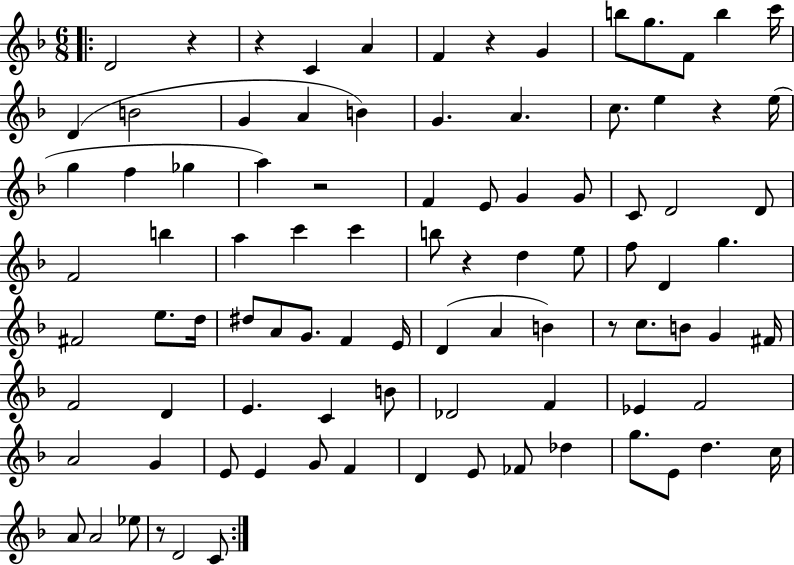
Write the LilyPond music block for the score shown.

{
  \clef treble
  \numericTimeSignature
  \time 6/8
  \key f \major
  \repeat volta 2 { \bar ".|:" d'2 r4 | r4 c'4 a'4 | f'4 r4 g'4 | b''8 g''8. f'8 b''4 c'''16 | \break d'4( b'2 | g'4 a'4 b'4) | g'4. a'4. | c''8. e''4 r4 e''16( | \break g''4 f''4 ges''4 | a''4) r2 | f'4 e'8 g'4 g'8 | c'8 d'2 d'8 | \break f'2 b''4 | a''4 c'''4 c'''4 | b''8 r4 d''4 e''8 | f''8 d'4 g''4. | \break fis'2 e''8. d''16 | dis''8 a'8 g'8. f'4 e'16 | d'4( a'4 b'4) | r8 c''8. b'8 g'4 fis'16 | \break f'2 d'4 | e'4. c'4 b'8 | des'2 f'4 | ees'4 f'2 | \break a'2 g'4 | e'8 e'4 g'8 f'4 | d'4 e'8 fes'8 des''4 | g''8. e'8 d''4. c''16 | \break a'8 a'2 ees''8 | r8 d'2 c'8 | }
}